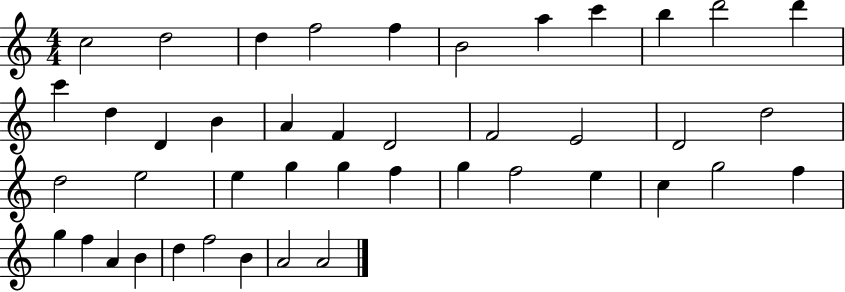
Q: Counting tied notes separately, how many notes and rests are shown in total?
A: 43